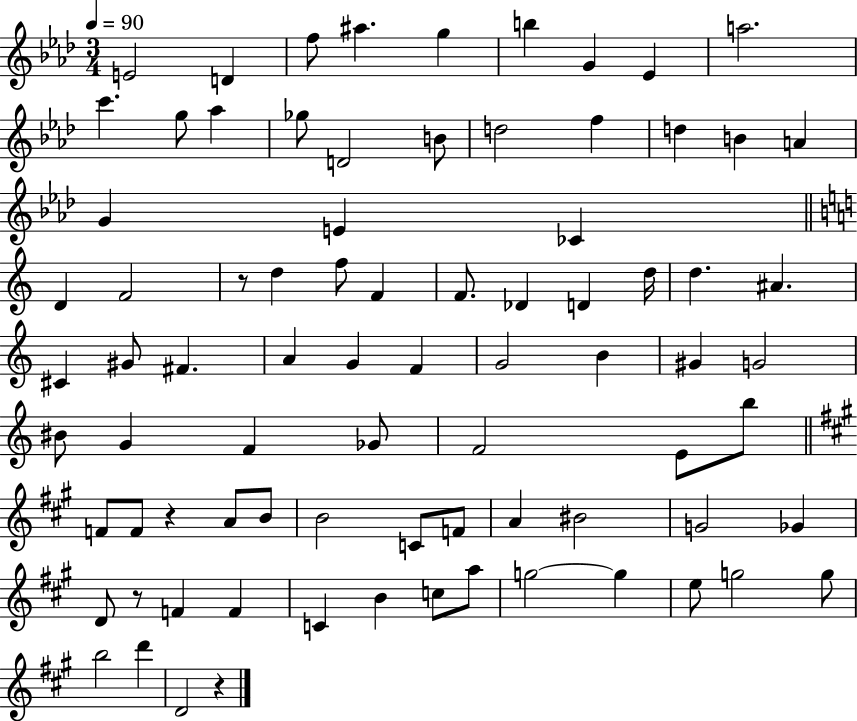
E4/h D4/q F5/e A#5/q. G5/q B5/q G4/q Eb4/q A5/h. C6/q. G5/e Ab5/q Gb5/e D4/h B4/e D5/h F5/q D5/q B4/q A4/q G4/q E4/q Cb4/q D4/q F4/h R/e D5/q F5/e F4/q F4/e. Db4/q D4/q D5/s D5/q. A#4/q. C#4/q G#4/e F#4/q. A4/q G4/q F4/q G4/h B4/q G#4/q G4/h B#4/e G4/q F4/q Gb4/e F4/h E4/e B5/e F4/e F4/e R/q A4/e B4/e B4/h C4/e F4/e A4/q B#4/h G4/h Gb4/q D4/e R/e F4/q F4/q C4/q B4/q C5/e A5/e G5/h G5/q E5/e G5/h G5/e B5/h D6/q D4/h R/q